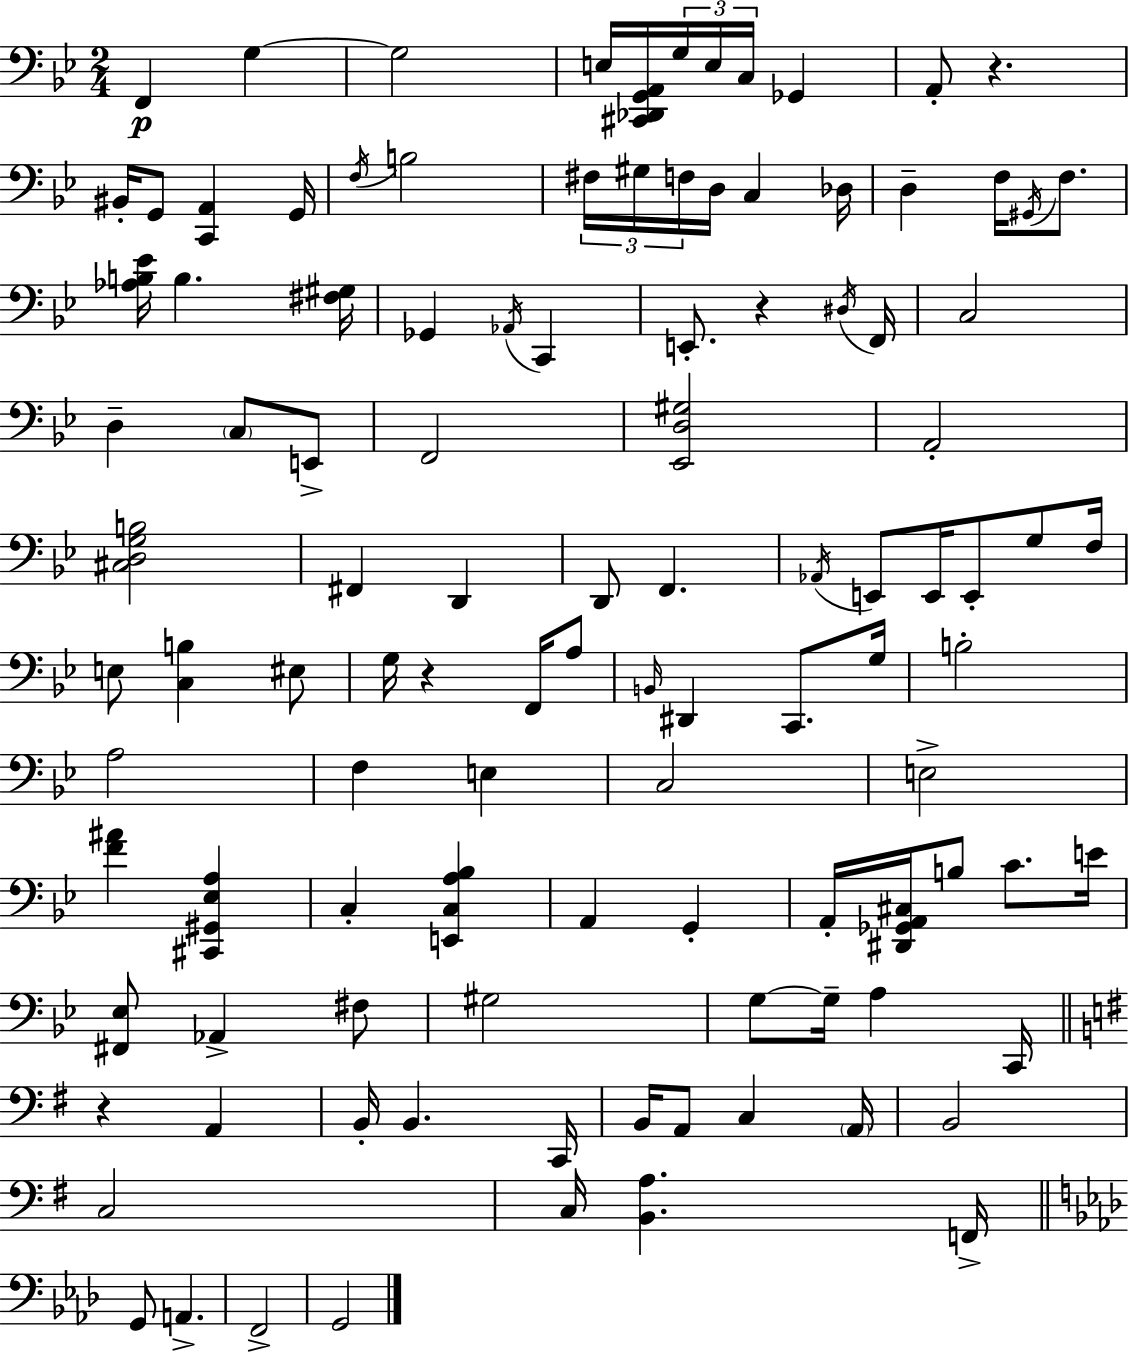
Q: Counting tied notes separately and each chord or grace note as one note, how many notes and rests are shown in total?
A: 109